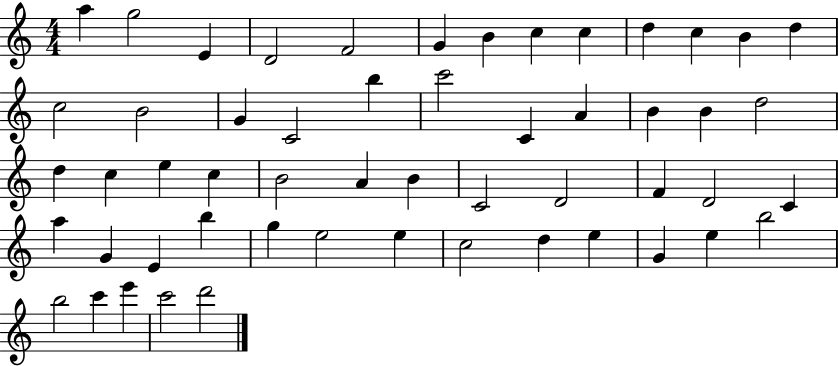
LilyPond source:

{
  \clef treble
  \numericTimeSignature
  \time 4/4
  \key c \major
  a''4 g''2 e'4 | d'2 f'2 | g'4 b'4 c''4 c''4 | d''4 c''4 b'4 d''4 | \break c''2 b'2 | g'4 c'2 b''4 | c'''2 c'4 a'4 | b'4 b'4 d''2 | \break d''4 c''4 e''4 c''4 | b'2 a'4 b'4 | c'2 d'2 | f'4 d'2 c'4 | \break a''4 g'4 e'4 b''4 | g''4 e''2 e''4 | c''2 d''4 e''4 | g'4 e''4 b''2 | \break b''2 c'''4 e'''4 | c'''2 d'''2 | \bar "|."
}